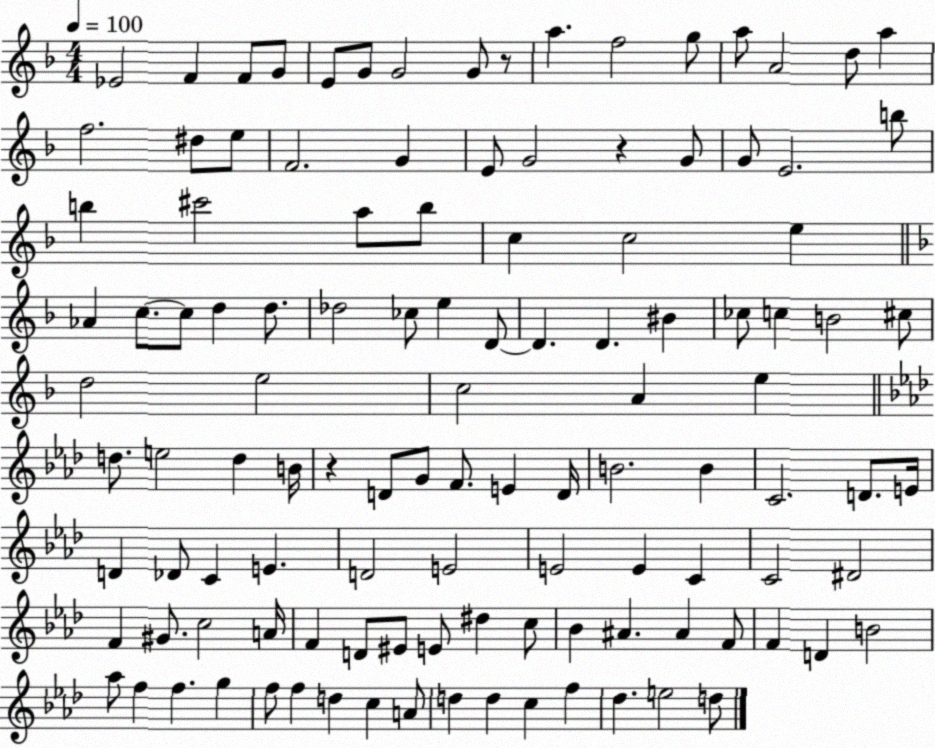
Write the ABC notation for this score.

X:1
T:
M:4/4
L:1/8
Q:1/4=100
K:F
_E4 F2 F G | E G G4 G z | a3 f4 g | a A4 d a2 |
f6 ^d e | F6 G2 | E G4 z2 G | G E6 =b |
=b2 ^c'4 a =b | c2 c4 e2 ||
K:F
_A2 c3/2- c d2 d3/2 | _d4 _c e2 =D- | D3 D3 ^B2 | _c =c2 =B4 ^c |
d4 e4 | c4 A2 e2 ||
K:Ab
=d3/2 =e4 =d2 =B/2 | z2 =D G F3/2 =E2 =D/2 | =B6 =B2 | C6 =D3/2 =E/2 |
=D2 _D C2 =E3 | =D4 =E4 | =E4 =E2 C2 | C4 ^D4 |
F2 ^G3/2 c4 =A/2 | F2 =D ^E =E ^d2 c | B2 ^A3 ^A2 F | F2 =D2 =B4 |
a f2 f3 g2 | f f2 =d2 c2 =A | =d2 =d2 c2 f2 | d3 =e4 =d |]